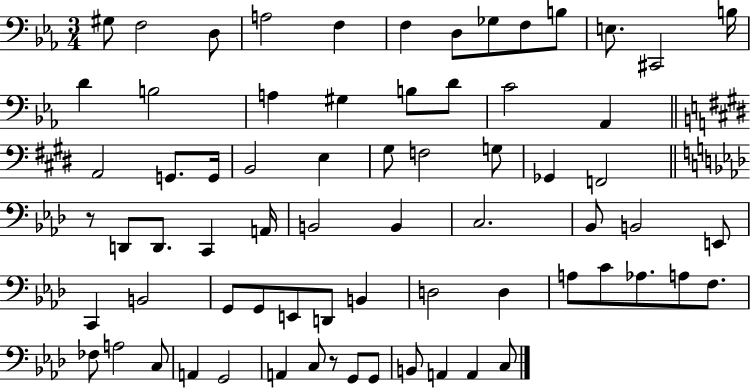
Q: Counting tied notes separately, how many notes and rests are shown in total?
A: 70